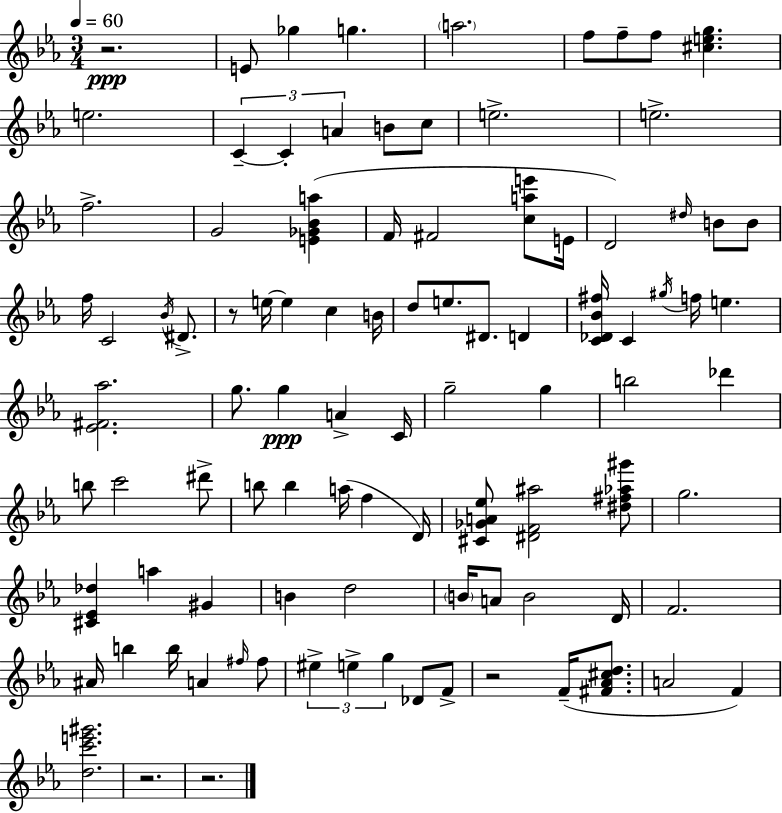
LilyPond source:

{
  \clef treble
  \numericTimeSignature
  \time 3/4
  \key c \minor
  \tempo 4 = 60
  r2.\ppp | e'8 ges''4 g''4. | \parenthesize a''2. | f''8 f''8-- f''8 <cis'' e'' g''>4. | \break e''2. | \tuplet 3/2 { c'4--~ c'4-. a'4 } b'8 c''8 | e''2.-> | e''2.-> | \break f''2.-> | g'2 <e' ges' bes' a''>4( | f'16 fis'2 <c'' a'' e'''>8 e'16 | d'2) \grace { dis''16 } b'8 b'8 | \break f''16 c'2 \acciaccatura { bes'16 } dis'8.-> | r8 e''16~ e''4 c''4 b'16 | d''8 e''8. dis'8. d'4 | <c' des' bes' fis''>16 c'4 \acciaccatura { gis''16 } f''16 e''4. | \break <ees' fis' aes''>2. | g''8. g''4\ppp a'4-> c'16 | g''2-- g''4 | b''2 des'''4 | \break b''8 c'''2 dis'''8-> | b''8 b''4 a''16( f''4 d'16) | <cis' ges' a' ees''>8 <dis' f' ais''>2 <dis'' fis'' aes'' gis'''>8 | g''2. | \break <cis' ees' des''>4 a''4 gis'4 | b'4 d''2 | \parenthesize b'16 a'8 b'2 d'16 | f'2. | \break ais'16 b''4 b''16 a'4 \grace { fis''16 } fis''8 | \tuplet 3/2 { eis''4-> e''4-> g''4 } des'8 f'8-> | r2 f'16--( <fis' aes' cis'' d''>8. | a'2 f'4) | \break <d'' c''' e''' gis'''>2. | r2. | r2. | \bar "|."
}